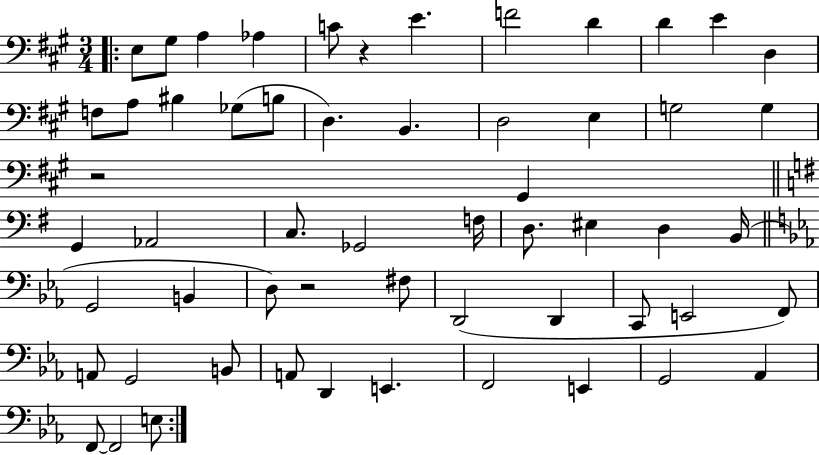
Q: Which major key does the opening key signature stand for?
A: A major